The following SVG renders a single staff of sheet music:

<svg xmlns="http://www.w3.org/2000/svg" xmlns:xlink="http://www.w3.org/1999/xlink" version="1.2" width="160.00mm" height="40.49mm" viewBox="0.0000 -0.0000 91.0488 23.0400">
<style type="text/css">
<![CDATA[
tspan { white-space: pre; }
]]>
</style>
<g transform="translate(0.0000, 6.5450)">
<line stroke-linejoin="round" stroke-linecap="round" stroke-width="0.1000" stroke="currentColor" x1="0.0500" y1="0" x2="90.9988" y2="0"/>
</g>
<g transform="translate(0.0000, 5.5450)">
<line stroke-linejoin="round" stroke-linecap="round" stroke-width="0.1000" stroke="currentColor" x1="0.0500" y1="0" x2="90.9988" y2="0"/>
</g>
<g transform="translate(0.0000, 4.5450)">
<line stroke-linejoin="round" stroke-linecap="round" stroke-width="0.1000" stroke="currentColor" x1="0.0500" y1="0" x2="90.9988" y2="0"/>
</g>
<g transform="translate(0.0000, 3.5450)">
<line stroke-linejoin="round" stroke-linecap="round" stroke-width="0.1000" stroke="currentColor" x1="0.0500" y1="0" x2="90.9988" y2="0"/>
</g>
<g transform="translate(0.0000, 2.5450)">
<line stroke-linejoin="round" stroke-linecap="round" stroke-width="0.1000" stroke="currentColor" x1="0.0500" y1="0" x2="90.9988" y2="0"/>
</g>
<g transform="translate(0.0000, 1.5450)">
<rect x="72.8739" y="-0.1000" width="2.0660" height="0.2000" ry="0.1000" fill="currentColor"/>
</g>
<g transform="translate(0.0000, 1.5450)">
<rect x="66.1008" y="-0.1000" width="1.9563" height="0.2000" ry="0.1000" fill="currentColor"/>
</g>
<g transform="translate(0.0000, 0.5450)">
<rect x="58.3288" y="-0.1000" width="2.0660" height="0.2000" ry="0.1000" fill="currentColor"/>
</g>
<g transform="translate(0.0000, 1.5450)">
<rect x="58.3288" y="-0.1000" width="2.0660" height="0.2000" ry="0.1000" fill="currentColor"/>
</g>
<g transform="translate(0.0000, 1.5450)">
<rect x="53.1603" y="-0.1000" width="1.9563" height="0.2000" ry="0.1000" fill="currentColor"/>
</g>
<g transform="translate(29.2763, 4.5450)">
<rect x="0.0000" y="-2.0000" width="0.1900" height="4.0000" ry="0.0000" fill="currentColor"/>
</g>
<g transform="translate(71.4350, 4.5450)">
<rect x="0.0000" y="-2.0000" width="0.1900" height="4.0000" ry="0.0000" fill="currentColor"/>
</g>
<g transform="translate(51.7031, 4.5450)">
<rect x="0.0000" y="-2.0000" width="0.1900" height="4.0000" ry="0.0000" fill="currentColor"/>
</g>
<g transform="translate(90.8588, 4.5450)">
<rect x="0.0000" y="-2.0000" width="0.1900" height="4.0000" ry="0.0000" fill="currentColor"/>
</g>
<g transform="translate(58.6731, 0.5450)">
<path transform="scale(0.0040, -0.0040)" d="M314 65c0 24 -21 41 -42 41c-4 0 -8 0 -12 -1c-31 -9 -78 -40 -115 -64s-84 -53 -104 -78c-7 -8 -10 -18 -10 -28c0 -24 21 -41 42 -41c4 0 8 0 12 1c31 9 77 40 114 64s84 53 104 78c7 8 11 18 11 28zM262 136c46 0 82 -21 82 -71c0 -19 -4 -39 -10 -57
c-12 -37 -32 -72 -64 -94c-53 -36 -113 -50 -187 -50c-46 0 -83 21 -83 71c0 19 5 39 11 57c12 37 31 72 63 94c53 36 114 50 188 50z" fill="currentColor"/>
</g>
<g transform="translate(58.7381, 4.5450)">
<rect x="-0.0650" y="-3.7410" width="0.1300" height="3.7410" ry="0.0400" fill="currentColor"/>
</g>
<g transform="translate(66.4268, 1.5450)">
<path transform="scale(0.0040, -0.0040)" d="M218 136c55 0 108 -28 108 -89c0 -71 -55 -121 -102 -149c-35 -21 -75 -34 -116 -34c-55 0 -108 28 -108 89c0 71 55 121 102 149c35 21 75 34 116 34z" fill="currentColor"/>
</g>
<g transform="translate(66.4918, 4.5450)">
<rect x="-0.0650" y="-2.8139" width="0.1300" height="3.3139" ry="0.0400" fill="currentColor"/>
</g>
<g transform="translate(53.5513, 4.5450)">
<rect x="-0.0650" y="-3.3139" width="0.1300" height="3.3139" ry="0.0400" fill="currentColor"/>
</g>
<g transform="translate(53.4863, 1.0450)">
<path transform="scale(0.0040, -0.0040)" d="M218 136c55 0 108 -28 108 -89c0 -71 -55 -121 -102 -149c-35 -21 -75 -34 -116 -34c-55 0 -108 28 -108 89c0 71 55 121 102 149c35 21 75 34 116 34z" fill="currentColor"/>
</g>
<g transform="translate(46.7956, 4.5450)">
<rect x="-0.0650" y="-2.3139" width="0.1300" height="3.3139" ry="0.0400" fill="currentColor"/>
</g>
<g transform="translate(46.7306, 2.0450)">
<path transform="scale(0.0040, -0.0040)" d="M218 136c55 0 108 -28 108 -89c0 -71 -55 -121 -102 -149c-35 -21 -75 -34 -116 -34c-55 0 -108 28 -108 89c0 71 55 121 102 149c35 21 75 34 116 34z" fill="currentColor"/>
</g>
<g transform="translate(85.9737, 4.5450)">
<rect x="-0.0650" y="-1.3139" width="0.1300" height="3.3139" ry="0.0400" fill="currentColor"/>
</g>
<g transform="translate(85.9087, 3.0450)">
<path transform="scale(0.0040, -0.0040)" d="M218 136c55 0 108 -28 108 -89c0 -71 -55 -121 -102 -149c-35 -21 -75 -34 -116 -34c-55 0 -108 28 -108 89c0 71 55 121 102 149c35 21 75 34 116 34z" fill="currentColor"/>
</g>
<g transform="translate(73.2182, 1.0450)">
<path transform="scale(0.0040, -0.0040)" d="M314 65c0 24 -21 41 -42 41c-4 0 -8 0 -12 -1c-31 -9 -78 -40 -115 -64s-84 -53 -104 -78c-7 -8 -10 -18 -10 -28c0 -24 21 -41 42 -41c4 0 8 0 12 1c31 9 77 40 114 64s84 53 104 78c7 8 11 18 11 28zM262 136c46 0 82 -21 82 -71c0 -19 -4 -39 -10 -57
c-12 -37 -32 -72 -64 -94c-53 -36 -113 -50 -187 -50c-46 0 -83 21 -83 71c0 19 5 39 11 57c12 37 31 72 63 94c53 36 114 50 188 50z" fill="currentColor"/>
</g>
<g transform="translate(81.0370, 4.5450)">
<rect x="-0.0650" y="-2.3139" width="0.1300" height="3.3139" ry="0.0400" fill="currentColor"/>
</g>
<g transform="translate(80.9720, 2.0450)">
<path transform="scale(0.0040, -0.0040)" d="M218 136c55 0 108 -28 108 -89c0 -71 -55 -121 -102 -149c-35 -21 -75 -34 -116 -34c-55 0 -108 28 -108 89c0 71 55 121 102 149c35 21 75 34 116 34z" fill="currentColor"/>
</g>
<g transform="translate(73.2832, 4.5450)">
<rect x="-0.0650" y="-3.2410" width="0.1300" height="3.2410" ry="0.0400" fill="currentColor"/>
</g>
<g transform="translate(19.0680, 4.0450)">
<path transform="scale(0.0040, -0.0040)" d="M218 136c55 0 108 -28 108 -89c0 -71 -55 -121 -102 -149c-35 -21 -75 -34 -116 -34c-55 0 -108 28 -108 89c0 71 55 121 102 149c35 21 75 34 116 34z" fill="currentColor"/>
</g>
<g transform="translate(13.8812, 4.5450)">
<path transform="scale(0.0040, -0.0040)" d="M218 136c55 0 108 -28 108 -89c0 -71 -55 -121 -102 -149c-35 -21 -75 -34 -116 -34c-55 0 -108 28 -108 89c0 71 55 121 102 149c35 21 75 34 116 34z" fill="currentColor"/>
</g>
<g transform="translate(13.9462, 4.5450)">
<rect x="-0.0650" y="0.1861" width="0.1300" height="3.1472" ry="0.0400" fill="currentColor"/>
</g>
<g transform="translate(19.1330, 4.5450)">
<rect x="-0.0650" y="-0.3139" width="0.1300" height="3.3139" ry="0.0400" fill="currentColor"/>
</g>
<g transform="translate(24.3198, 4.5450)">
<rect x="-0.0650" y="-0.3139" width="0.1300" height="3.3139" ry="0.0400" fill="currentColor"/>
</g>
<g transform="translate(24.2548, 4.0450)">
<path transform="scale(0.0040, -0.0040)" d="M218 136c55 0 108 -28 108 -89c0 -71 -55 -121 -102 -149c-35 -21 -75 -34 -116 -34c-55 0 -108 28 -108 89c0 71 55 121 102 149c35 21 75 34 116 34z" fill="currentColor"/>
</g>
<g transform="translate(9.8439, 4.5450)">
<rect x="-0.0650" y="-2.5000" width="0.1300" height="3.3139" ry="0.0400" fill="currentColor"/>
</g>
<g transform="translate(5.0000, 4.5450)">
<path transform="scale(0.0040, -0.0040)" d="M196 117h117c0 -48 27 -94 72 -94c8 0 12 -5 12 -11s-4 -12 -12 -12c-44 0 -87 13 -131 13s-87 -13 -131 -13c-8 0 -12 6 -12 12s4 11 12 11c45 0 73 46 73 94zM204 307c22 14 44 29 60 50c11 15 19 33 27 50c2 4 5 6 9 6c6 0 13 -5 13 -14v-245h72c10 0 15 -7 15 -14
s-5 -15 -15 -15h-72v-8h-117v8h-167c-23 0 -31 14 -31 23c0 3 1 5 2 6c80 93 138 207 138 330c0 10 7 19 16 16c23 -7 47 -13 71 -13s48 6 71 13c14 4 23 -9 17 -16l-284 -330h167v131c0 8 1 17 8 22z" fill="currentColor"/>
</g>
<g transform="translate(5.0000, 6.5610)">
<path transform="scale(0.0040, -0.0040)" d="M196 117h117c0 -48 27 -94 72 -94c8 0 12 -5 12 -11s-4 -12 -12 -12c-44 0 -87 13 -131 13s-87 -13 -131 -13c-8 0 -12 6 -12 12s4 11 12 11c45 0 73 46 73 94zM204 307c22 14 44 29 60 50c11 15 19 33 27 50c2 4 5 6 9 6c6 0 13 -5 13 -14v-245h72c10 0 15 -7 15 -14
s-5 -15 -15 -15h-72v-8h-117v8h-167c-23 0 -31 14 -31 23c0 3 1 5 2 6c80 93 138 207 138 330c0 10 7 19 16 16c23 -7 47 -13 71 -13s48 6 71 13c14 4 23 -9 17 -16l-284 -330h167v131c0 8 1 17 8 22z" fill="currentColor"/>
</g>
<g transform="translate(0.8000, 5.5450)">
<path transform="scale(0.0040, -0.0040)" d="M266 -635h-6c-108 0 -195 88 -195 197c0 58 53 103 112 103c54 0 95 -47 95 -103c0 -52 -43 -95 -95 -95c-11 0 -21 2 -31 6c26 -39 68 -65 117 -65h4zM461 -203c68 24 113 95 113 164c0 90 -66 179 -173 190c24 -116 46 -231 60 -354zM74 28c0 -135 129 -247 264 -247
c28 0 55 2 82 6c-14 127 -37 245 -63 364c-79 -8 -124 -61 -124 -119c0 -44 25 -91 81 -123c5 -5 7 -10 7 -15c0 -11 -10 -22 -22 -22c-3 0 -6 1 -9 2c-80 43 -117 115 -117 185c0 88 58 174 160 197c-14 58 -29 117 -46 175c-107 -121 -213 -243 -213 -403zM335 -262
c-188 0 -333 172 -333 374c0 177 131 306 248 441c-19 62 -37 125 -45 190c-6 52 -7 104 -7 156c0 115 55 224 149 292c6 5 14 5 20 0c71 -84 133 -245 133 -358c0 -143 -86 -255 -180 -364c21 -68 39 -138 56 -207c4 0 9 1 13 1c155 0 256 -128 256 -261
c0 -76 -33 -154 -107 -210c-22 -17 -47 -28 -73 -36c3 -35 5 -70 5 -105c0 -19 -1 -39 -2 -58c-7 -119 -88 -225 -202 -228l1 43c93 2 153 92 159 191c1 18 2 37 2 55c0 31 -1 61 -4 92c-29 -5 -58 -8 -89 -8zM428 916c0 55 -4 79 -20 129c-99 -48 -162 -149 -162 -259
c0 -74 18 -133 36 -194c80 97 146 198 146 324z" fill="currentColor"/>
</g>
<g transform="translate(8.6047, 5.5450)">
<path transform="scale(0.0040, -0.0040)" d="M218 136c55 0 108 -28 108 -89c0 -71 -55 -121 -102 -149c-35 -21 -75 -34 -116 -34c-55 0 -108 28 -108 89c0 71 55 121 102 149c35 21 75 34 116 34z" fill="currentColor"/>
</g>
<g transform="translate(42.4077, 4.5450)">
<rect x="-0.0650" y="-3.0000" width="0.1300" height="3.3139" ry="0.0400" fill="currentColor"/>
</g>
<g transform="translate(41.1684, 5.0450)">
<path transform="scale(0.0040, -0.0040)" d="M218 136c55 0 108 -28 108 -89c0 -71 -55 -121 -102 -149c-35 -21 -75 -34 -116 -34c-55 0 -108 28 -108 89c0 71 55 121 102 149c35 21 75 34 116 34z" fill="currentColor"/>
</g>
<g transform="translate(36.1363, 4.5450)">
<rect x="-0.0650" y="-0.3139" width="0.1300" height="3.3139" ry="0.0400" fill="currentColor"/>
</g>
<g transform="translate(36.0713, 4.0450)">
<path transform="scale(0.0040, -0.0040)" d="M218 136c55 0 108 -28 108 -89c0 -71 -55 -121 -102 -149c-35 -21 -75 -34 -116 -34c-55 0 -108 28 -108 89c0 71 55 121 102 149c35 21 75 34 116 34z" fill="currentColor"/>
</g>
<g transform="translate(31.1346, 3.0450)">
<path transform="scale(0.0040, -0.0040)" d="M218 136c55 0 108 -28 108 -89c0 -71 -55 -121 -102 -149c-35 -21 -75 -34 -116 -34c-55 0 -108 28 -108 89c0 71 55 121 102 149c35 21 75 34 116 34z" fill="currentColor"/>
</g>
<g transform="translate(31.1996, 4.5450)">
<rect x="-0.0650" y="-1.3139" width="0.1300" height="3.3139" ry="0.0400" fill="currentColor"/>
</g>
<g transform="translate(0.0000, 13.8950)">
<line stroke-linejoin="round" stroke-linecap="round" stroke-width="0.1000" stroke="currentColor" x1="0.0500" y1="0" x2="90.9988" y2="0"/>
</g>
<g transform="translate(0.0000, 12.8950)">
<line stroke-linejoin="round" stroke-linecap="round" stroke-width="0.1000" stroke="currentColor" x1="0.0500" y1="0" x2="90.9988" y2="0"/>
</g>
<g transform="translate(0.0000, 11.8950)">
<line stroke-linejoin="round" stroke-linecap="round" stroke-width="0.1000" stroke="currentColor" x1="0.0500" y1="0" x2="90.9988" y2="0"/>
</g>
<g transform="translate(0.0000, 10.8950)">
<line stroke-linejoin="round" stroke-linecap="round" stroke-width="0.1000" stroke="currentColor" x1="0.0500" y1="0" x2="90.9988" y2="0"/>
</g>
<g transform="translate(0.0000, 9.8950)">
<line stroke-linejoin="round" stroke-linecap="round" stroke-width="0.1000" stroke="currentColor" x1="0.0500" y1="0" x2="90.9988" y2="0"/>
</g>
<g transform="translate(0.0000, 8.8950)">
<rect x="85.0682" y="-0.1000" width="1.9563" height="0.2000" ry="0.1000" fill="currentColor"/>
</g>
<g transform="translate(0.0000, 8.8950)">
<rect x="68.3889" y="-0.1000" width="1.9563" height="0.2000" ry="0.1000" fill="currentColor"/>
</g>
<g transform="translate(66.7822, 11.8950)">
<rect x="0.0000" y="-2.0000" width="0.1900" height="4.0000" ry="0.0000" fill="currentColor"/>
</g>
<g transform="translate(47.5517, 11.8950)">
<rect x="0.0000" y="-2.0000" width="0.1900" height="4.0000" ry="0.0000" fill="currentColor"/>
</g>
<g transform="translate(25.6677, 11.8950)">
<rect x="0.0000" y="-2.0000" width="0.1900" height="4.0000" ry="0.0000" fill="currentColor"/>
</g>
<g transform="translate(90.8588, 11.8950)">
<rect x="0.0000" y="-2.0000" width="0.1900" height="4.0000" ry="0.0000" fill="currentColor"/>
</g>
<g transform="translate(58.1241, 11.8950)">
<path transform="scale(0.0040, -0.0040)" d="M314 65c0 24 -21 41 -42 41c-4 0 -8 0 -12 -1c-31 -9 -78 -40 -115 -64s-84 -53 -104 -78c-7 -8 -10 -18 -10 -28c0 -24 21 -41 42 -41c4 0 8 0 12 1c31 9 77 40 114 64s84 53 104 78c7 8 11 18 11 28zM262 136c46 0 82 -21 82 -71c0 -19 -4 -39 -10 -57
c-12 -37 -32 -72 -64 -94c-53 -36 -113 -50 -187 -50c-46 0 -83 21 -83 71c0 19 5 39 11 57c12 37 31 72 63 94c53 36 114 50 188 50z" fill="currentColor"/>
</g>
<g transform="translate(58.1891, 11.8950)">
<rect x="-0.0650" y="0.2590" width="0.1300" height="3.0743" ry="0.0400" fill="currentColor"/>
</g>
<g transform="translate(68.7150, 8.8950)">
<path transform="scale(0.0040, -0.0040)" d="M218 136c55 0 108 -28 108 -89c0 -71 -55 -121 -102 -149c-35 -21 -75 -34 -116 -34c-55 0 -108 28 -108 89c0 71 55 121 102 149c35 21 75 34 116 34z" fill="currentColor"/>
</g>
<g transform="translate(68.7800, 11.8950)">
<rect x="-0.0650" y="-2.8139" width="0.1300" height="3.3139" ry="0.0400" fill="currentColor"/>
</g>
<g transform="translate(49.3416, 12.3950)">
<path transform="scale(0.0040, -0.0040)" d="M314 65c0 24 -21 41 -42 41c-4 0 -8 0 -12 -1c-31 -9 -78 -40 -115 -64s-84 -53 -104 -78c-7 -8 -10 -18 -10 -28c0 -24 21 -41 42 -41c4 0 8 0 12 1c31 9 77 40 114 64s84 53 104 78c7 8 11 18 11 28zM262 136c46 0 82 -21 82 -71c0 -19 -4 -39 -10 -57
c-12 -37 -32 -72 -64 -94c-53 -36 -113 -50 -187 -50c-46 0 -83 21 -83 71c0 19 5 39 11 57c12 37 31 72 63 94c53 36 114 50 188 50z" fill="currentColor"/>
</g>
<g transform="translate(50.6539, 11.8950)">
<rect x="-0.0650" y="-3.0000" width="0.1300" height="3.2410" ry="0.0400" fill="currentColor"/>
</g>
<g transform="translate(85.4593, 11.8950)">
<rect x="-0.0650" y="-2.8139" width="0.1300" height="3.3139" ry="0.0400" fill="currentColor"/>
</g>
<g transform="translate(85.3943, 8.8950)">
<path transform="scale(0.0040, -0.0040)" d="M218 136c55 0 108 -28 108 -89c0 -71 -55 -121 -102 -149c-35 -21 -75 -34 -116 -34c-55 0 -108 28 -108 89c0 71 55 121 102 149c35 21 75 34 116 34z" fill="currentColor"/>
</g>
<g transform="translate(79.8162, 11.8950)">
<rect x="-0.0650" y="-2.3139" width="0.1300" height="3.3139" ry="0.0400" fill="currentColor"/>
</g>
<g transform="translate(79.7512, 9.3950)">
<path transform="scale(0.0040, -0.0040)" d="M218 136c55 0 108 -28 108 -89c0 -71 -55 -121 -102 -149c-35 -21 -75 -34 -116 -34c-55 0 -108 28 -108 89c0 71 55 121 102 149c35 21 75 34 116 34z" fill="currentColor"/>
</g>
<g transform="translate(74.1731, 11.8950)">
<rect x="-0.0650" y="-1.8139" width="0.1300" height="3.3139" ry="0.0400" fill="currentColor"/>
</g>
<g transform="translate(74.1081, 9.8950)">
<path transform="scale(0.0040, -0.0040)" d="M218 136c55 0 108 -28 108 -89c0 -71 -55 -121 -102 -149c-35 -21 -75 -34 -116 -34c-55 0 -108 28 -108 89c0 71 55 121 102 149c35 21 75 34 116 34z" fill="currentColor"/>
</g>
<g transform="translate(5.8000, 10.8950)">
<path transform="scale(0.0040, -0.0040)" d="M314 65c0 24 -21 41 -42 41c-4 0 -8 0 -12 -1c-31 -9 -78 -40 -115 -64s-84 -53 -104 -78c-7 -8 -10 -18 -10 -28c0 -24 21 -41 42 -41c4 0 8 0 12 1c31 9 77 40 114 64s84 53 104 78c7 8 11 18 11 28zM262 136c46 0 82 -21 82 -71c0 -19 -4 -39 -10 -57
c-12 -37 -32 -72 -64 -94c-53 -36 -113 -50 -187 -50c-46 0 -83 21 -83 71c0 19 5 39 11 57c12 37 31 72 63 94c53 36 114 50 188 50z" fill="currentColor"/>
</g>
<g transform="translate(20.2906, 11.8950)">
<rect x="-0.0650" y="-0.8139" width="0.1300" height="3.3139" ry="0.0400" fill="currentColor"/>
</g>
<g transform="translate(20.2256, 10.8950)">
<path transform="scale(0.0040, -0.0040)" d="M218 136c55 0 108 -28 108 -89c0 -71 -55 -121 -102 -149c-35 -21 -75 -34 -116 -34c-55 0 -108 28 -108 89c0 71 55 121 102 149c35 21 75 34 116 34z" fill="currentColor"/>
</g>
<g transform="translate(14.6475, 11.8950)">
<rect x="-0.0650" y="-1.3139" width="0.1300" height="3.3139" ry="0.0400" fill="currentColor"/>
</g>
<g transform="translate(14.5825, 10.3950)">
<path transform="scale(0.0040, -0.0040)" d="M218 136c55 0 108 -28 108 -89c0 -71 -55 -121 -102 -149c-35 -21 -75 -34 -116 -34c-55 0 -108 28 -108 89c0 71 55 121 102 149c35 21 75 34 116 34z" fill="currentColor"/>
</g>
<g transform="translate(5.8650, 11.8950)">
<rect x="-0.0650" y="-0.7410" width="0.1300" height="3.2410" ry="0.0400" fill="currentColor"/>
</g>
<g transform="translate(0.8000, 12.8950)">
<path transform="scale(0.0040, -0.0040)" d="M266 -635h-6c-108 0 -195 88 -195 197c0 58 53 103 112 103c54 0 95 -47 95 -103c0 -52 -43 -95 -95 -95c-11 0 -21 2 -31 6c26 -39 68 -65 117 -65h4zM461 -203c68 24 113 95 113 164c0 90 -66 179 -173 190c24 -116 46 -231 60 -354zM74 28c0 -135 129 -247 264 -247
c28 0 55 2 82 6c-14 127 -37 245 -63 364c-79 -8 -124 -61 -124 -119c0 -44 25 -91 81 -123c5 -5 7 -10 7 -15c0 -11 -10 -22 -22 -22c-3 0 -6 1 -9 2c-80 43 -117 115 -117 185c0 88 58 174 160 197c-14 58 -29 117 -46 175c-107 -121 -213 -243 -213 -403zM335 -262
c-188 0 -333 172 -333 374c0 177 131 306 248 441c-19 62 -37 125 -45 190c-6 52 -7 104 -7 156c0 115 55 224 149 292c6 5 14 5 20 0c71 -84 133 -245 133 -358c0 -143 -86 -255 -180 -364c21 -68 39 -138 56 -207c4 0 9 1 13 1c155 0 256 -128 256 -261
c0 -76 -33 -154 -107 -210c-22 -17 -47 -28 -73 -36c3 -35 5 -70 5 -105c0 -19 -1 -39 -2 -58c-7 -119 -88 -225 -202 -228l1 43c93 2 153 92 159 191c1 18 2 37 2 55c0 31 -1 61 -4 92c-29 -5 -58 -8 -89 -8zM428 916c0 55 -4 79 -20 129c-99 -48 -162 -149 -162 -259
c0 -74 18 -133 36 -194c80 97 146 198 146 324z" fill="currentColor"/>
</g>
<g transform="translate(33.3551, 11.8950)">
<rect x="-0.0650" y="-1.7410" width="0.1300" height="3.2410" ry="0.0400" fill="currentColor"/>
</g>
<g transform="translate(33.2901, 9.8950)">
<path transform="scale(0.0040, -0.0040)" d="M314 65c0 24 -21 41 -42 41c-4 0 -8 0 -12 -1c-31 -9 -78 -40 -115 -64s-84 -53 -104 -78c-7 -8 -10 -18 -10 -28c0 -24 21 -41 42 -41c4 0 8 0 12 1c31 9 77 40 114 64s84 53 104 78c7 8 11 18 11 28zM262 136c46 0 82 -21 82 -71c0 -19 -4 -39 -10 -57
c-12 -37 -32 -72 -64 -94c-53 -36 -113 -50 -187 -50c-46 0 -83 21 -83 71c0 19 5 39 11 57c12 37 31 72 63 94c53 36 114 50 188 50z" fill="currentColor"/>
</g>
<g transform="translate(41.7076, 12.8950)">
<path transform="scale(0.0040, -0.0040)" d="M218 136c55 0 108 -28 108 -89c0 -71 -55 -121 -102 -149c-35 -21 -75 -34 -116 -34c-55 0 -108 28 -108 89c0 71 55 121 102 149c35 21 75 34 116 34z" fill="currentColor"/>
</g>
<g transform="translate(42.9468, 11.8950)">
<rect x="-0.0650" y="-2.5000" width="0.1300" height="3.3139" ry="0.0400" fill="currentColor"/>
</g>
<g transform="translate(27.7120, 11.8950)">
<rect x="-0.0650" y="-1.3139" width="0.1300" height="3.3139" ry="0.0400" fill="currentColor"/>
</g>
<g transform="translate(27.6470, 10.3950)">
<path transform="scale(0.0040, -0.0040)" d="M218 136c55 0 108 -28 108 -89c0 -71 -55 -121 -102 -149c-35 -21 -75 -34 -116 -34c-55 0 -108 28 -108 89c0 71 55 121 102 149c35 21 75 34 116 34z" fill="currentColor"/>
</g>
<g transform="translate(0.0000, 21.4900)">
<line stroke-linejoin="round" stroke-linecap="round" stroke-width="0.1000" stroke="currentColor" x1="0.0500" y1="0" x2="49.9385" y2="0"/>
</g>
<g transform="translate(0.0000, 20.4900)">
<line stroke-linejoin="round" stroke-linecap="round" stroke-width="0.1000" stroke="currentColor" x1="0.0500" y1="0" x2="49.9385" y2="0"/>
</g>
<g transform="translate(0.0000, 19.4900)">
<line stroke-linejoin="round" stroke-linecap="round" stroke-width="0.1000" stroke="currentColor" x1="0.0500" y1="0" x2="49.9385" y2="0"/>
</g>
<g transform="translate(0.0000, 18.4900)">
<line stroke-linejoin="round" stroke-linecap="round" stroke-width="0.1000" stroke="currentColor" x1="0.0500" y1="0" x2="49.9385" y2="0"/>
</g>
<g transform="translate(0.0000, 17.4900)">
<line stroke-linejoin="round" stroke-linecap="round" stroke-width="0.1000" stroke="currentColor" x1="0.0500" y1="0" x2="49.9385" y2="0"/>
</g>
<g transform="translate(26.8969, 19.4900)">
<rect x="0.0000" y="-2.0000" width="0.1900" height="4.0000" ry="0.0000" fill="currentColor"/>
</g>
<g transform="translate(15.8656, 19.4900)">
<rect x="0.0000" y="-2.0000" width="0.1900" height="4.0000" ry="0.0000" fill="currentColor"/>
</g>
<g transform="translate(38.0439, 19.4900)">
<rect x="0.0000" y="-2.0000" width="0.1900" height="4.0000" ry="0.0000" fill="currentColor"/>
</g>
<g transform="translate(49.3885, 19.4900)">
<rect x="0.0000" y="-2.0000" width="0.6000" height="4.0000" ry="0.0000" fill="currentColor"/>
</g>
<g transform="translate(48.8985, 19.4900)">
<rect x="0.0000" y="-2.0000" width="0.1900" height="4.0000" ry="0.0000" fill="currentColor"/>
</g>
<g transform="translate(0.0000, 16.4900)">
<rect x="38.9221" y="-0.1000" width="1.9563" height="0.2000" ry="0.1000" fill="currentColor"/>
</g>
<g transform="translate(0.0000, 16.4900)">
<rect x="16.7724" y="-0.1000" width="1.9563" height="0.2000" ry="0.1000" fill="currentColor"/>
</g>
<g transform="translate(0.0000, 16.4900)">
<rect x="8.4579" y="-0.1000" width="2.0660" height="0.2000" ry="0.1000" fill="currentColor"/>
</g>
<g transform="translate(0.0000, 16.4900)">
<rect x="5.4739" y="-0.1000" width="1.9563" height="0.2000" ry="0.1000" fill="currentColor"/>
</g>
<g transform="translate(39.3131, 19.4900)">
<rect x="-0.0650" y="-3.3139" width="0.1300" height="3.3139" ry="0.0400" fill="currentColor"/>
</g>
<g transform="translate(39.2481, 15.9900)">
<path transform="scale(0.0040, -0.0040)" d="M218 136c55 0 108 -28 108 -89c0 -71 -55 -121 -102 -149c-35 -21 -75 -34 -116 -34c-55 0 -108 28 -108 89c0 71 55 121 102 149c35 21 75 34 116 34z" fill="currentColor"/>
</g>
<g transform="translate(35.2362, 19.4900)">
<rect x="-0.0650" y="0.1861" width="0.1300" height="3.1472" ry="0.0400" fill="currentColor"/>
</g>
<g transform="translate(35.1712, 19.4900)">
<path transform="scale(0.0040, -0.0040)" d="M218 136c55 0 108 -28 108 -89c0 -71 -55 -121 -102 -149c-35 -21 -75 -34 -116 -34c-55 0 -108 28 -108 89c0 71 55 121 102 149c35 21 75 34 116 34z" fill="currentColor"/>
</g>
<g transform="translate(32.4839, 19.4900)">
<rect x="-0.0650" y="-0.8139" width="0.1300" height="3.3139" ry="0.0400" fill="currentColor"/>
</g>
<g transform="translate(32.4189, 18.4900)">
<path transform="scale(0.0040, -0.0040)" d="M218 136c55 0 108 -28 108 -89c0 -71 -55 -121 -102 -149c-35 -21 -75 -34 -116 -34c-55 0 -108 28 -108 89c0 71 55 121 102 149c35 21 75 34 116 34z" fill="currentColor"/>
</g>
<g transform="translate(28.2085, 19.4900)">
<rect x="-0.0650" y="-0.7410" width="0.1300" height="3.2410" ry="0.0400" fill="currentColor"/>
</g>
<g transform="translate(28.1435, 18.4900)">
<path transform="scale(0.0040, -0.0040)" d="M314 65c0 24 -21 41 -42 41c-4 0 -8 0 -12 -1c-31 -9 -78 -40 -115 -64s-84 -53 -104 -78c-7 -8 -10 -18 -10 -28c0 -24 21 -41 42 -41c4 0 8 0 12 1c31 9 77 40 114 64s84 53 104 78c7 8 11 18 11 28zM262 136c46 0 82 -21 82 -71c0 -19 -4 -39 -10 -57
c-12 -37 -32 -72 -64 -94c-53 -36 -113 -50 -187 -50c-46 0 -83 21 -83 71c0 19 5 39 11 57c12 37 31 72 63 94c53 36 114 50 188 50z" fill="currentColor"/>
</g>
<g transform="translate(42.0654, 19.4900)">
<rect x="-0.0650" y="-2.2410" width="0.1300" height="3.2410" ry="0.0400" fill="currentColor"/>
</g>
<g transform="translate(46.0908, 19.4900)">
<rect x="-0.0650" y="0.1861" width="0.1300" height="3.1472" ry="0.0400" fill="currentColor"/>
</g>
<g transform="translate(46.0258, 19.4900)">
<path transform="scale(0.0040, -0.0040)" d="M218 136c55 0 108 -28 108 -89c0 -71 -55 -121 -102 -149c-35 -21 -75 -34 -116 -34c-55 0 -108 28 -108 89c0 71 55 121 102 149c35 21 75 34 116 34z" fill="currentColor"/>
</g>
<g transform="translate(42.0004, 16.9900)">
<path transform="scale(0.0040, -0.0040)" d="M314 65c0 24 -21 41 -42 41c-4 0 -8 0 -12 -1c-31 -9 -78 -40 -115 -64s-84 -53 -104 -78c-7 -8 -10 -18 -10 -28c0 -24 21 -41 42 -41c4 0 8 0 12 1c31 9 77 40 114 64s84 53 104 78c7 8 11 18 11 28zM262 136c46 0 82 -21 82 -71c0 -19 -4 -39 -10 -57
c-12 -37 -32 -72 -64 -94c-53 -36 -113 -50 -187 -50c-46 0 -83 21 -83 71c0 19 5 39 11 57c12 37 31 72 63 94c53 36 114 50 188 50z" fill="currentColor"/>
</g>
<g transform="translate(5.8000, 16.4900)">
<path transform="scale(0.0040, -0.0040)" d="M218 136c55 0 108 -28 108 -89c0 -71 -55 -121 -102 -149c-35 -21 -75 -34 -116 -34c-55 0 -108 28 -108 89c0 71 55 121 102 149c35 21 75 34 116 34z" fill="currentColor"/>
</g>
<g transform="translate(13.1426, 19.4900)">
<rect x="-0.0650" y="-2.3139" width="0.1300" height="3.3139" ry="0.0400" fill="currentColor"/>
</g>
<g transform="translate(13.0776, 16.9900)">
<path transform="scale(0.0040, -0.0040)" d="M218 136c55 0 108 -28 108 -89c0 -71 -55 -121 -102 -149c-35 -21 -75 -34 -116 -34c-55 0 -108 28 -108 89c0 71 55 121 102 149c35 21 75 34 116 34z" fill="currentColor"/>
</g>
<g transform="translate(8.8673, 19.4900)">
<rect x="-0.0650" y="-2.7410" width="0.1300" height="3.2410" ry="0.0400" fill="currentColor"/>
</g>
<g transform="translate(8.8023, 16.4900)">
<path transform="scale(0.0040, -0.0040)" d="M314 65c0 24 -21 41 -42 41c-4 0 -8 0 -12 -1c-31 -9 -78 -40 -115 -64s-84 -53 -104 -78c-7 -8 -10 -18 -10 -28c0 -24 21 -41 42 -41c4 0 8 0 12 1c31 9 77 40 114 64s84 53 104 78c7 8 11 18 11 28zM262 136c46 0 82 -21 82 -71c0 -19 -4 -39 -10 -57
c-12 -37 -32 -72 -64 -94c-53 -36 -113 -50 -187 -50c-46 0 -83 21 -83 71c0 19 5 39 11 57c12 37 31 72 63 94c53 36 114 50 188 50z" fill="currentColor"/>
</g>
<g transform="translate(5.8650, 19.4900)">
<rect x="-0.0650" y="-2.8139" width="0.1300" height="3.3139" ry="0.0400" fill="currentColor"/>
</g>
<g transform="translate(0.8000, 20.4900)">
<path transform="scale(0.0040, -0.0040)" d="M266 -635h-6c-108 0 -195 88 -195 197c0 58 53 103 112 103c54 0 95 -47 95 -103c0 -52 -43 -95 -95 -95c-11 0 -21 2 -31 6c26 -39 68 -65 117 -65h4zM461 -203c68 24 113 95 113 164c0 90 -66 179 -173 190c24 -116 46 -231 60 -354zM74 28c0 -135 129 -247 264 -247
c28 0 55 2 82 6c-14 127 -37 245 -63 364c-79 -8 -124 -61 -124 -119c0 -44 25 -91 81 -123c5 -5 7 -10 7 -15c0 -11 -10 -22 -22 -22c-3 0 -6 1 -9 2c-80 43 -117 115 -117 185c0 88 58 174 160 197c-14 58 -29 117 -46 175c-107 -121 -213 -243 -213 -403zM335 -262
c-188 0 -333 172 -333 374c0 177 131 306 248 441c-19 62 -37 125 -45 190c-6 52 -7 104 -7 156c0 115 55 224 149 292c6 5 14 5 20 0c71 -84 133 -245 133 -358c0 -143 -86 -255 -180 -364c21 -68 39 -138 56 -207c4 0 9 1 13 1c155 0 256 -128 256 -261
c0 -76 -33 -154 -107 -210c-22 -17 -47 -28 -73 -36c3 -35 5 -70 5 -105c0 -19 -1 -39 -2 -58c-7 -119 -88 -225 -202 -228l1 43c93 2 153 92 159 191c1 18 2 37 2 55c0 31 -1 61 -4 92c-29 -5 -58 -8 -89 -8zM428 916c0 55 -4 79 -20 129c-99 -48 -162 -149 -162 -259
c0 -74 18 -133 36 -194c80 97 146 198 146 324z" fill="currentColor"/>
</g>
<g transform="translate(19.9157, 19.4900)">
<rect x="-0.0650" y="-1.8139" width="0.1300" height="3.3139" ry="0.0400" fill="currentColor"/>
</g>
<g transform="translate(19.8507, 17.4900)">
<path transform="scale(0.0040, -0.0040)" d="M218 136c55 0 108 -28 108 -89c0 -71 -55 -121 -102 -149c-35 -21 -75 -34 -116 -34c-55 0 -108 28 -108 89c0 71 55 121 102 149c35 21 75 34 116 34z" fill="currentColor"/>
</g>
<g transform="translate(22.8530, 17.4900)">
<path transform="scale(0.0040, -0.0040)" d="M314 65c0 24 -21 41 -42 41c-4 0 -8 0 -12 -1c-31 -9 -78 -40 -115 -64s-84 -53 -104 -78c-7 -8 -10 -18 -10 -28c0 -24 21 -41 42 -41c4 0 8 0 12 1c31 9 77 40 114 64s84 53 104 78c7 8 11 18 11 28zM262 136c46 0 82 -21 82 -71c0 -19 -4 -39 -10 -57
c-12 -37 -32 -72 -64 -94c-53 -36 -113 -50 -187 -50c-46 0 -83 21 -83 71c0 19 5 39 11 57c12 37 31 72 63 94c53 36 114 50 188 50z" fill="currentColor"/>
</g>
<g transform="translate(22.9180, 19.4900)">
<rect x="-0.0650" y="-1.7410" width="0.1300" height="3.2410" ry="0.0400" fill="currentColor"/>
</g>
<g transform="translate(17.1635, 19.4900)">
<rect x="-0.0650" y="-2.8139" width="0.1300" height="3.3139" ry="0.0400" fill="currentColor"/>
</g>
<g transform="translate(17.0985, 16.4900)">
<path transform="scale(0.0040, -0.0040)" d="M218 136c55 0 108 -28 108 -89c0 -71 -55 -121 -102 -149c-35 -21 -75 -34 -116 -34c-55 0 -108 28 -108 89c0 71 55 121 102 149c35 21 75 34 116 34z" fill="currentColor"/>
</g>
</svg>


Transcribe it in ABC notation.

X:1
T:
M:4/4
L:1/8
K:C
G2 B2 c2 c2 | e2 c2 A2 g2 | b2 c'4 a2 | b4 g2 e2 |
d4 e2 d2 | e2 f4 G2 | A4 B4 | a2 f2 g2 a2 |
a2 a4 g2 | a2 f2 f4 | d4 d2 B2 | b2 g4 B2 |]